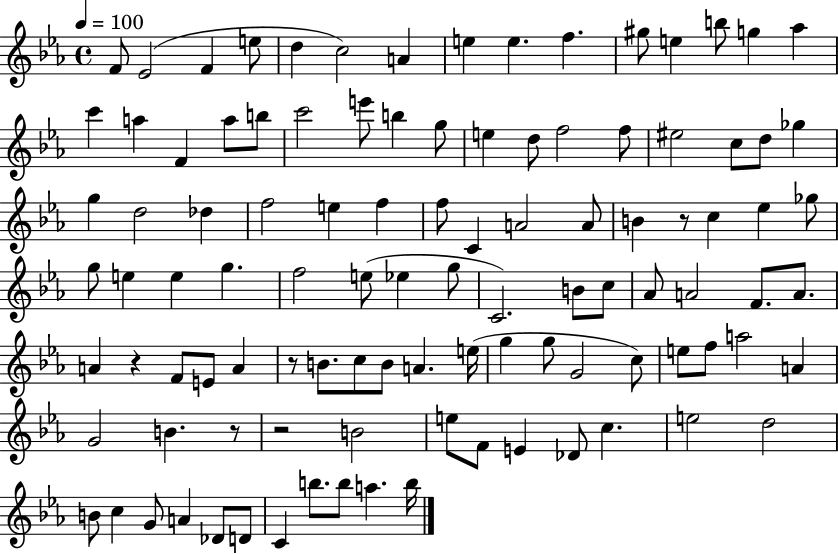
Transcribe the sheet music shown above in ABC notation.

X:1
T:
M:C
L:1/8
Q:1/4=100
K:Eb
F (E4 F2 =e | d2 c4) =A2 | =e2 =e3 f3 | ^g =e2 =b =g2 a2 |
c'2 =a2 F2 =a =b | c'4 =e' =b2 g | =e2 d f4 f | ^e4 c d _g2 |
g2 d4 _d2 | f4 =e2 f2 | f C2 =A4 =A | =B2 z c2 e2 _g |
g =e2 =e2 g3 | f4 (=e _e2 g | C6) =B c | A =A4 F3/2 =A3/2 |
=A2 z2 F =E =A2 | z =B3/2 c =B =A3 (=e/2 | g2 g G4 c) | =e f =a4 =A2 |
G4 =B3 z | z4 =B4 | =e F =E2 _D c3 | =e4 d4 |
=B c2 G =A2 _D =D | C2 =b3/2 =b =a3 =b/2 |]